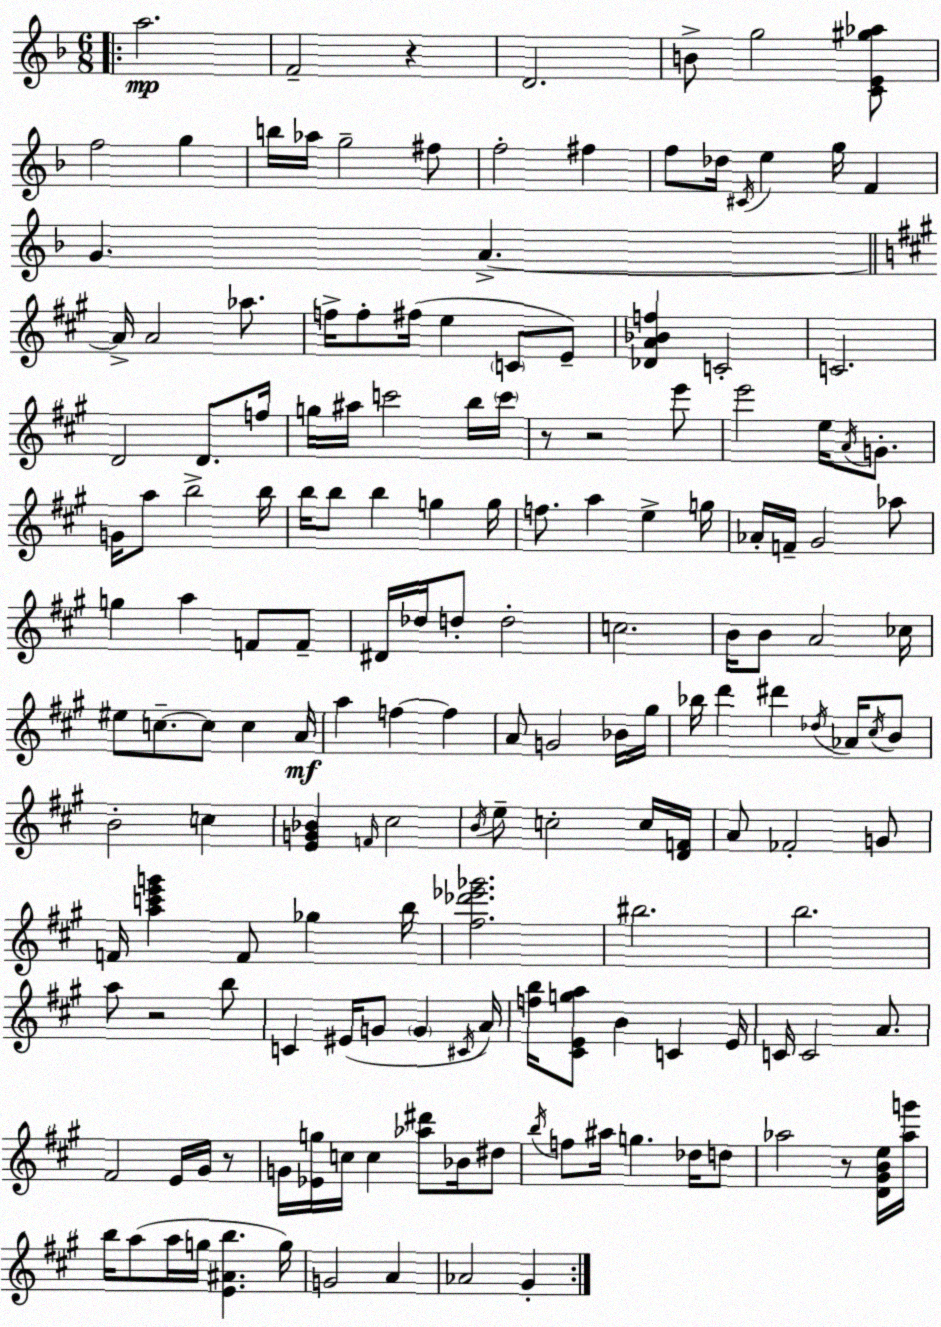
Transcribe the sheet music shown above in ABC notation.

X:1
T:
M:6/8
L:1/8
K:Dm
|: !mp!a6 | !tenuto!F4 z2 | D6 | !accent!=B g4 [CE^g_a] |
f4 g2 | =b/2 _a/2 !tenuto!g4 ^f | .f4 ^f2 | f _d/2 {/^C/2} e2 g/2 F2 |
G3 !accent!A3- ||
K:A
!accent!A/2 A4 _a3/2 | !accent!=f/2 .=f (^f/2 e2 =C !tenuto!E) | [_DA_B=f]2 .=C4 | =C6 |
D4 D3/2 =f/2 | =g/2 ^a/2 =c'4 b/2 =c'/2 | z z4 e' | e'4 e/2 {/A/2} .=G3/2 |
=G/2 a !accent!b4 b/2 | b/2 b b2 =g2 =g/2 | =f3/2 a2 !accent!e2 =g/2 | ._A/2 !tenuto!=F/2 G4 _a |
=g2 a2 =F !tenuto!=F | ^D/2 _d/2 .=d .=d4 | =c6 | B/2 B A4 _c/2 |
^e !tenuto!=c3/2- =c =c2 !mf!A/2 | a2 =f2- =f2 | A =G4 _B/2 ^g/2 | _b/2 d'2 ^d'2 {/_d/2} _A/2 {/c/2} =B |
.B4 =c2 | [E=G_B]2 {=F/2} c4 | {/B/2} !tenuto!e .=c4 =c/2 [D=F]/2 | A ._F4 =G |
=F/2 [a=c'e'=g']2 =F _g2 b/2 | [f_d'_e'_g']6 | ^b6 | b6 |
a z4 b | =C2 (^E/2 =G =G2 {/^C/2} A/2) | [=fb]/2 [CE=ga] B2 =C2 E/2 | =C/2 =C4 A3/2 |
F4 E/2 G/2 z | =G/2 [_E=g]/2 =c/2 =c2 [_a^d'] _B/2 ^d | {/b/2} =f ^a/2 =g3 _d/2 =d | _a4 z [DGBe]/2 [_a=g']/2 |
b/2 (a a/2 =g/2 [E^Ab]3 =g/2) | =G4 A2 | _A4 .G2 :|